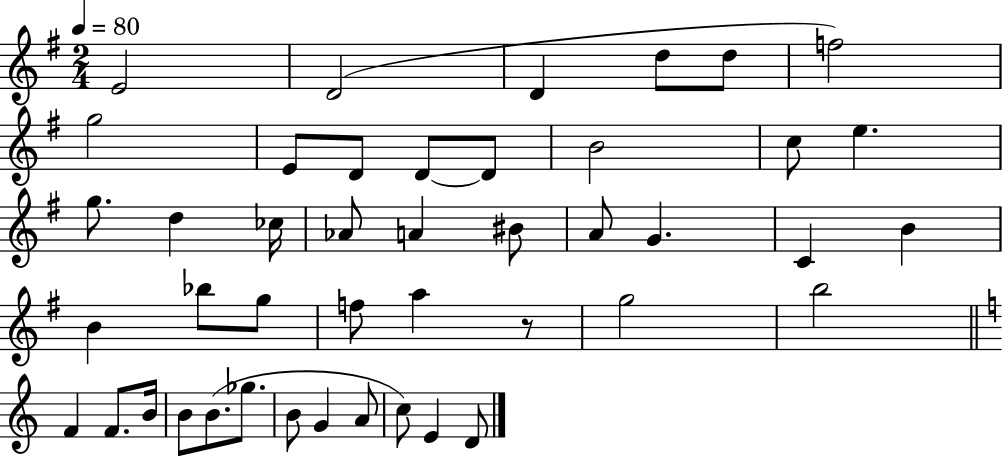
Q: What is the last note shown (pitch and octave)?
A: D4